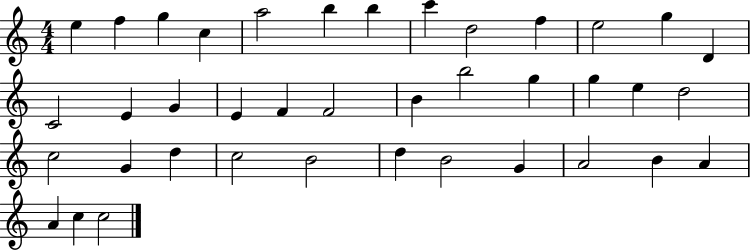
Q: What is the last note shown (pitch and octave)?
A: C5